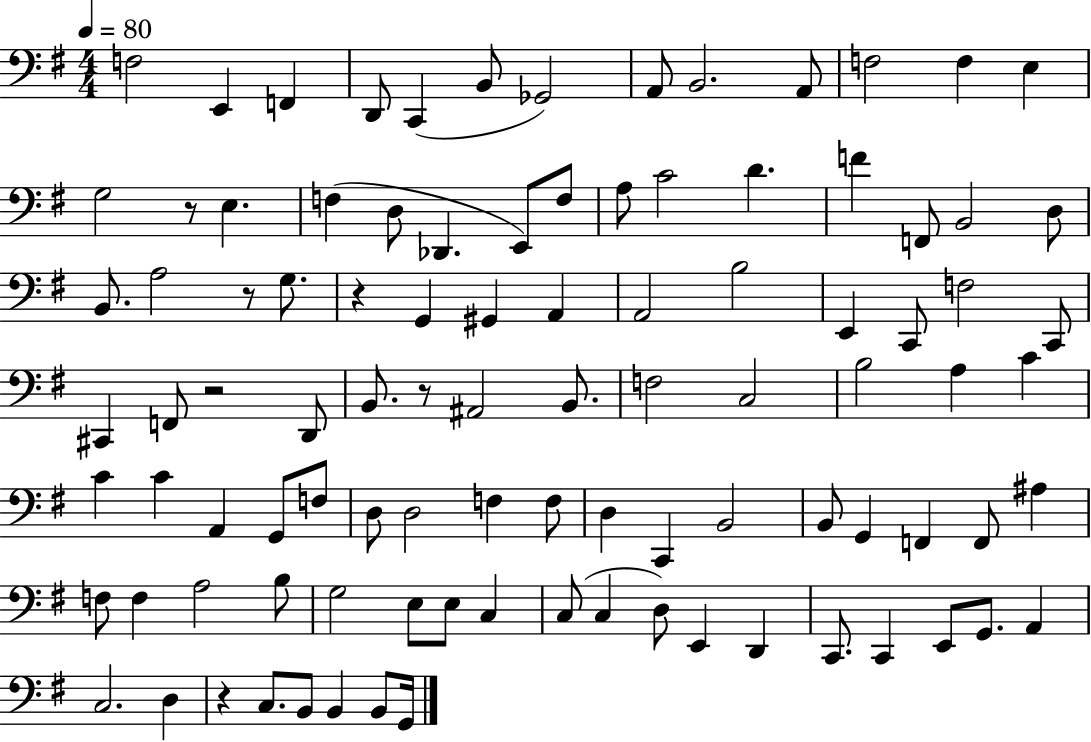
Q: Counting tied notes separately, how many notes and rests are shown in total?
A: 98